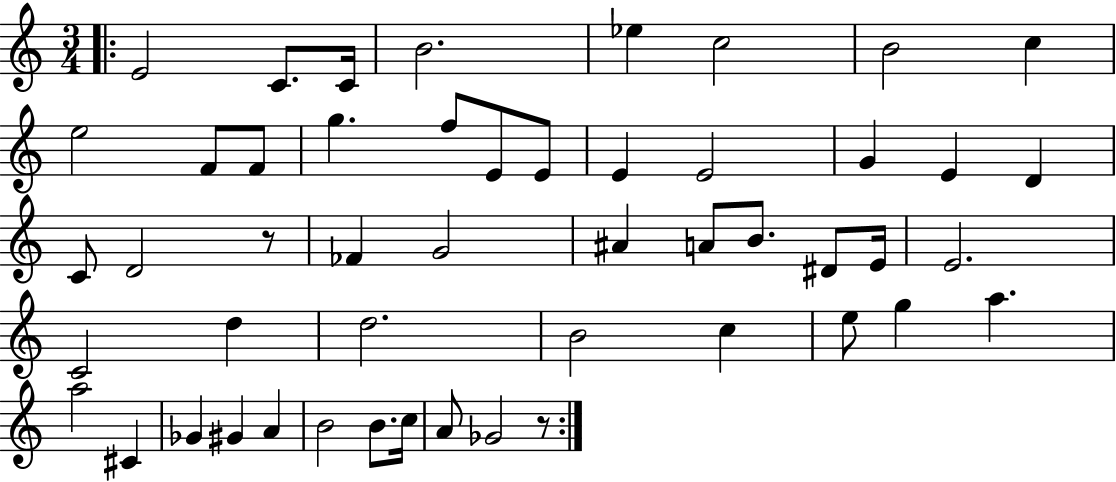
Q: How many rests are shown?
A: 2